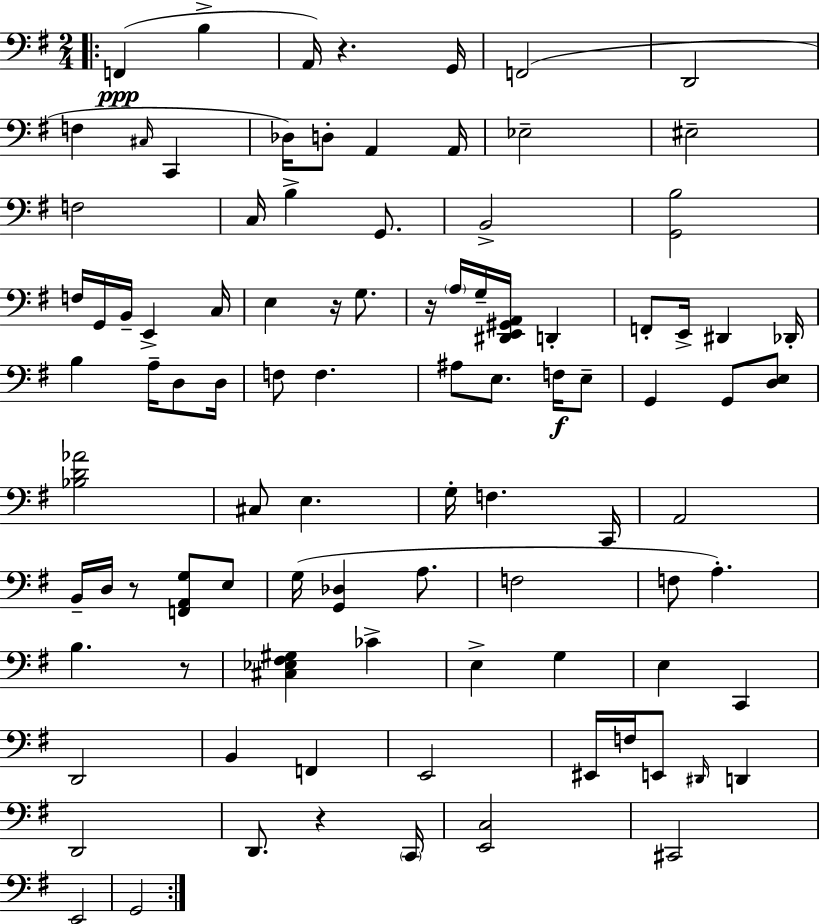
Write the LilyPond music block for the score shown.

{
  \clef bass
  \numericTimeSignature
  \time 2/4
  \key g \major
  \repeat volta 2 { \bar ".|:" f,4(\ppp b4-> | a,16) r4. g,16 | f,2( | d,2 | \break f4 \grace { cis16 } c,4 | des16) d8-. a,4 a,16 | ees2-- | eis2-- | \break f2 | c16 b4-> g,8. | b,2-> | <g, b>2 | \break f16 g,16 b,16-- e,4-> c16 | e4 r16 g8. | r16 \parenthesize a16 g16-- <dis, e, gis, a,>16 d,4-. | f,8-. e,16-> dis,4 des,16-. | \break b4 a16-- d8 d16 | f8 f4. | ais8 e8. f16\f e8-- | g,4 g,8 <d e>8 | \break <bes d' aes'>2 | cis8 e4. | g16-. f4. c,16 | a,2 | \break b,16-- d16 r8 <f, a, g>8 e8 | g16( <g, des>4 a8. | f2 | f8 a4.-.) | \break b4. r8 | <cis ees fis gis>4 ces'4-> | e4-> g4 | e4 c,4 | \break d,2 | b,4 f,4 | e,2 | eis,16 f16 e,8 \grace { dis,16 } d,4 | \break d,2 | d,8. r4 \parenthesize c,16 | <e, c>2 | cis,2 | \break e,2 | g,2 | }
}